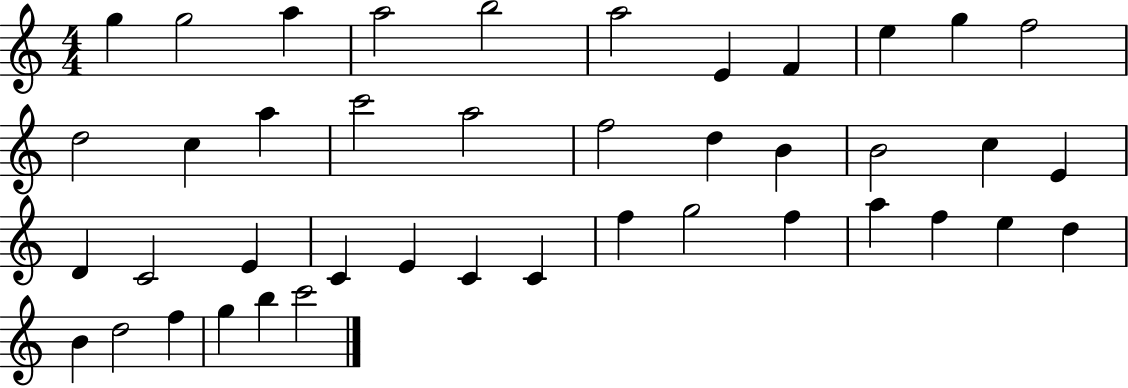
X:1
T:
M:4/4
L:1/8
K:C
g2 g4 a2 | a4 b4 | a4 E2 F2 | e2 g2 f4 |
d4 c2 a2 | c'4 a4 | f4 d2 B2 | B4 c2 E2 |
D2 C4 E2 | C2 E2 C2 C2 | f2 g4 f2 | a2 f2 e2 d2 |
B2 d4 f2 | g2 b2 c'4 |]